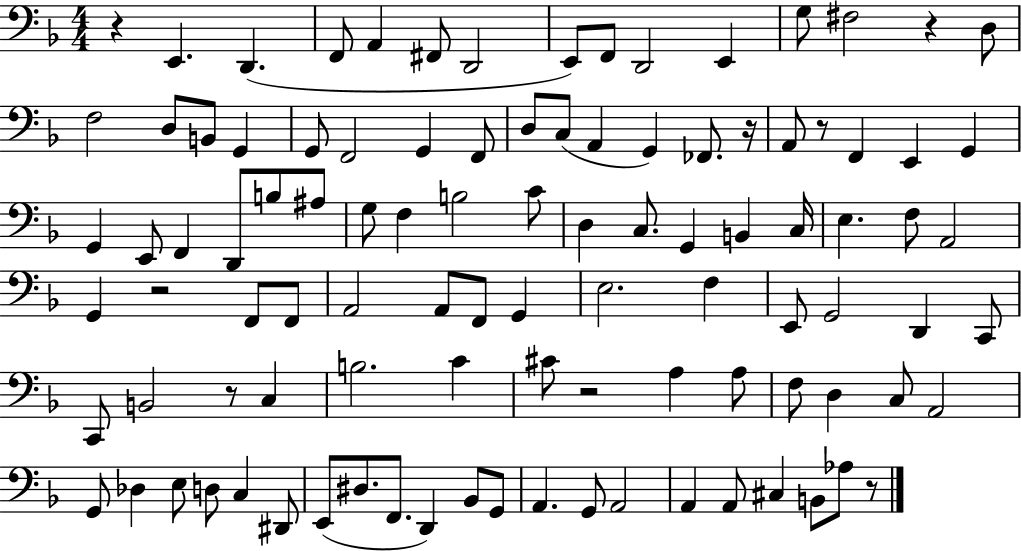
R/q E2/q. D2/q. F2/e A2/q F#2/e D2/h E2/e F2/e D2/h E2/q G3/e F#3/h R/q D3/e F3/h D3/e B2/e G2/q G2/e F2/h G2/q F2/e D3/e C3/e A2/q G2/q Fb2/e. R/s A2/e R/e F2/q E2/q G2/q G2/q E2/e F2/q D2/e B3/e A#3/e G3/e F3/q B3/h C4/e D3/q C3/e. G2/q B2/q C3/s E3/q. F3/e A2/h G2/q R/h F2/e F2/e A2/h A2/e F2/e G2/q E3/h. F3/q E2/e G2/h D2/q C2/e C2/e B2/h R/e C3/q B3/h. C4/q C#4/e R/h A3/q A3/e F3/e D3/q C3/e A2/h G2/e Db3/q E3/e D3/e C3/q D#2/e E2/e D#3/e. F2/e. D2/q Bb2/e G2/e A2/q. G2/e A2/h A2/q A2/e C#3/q B2/e Ab3/e R/e